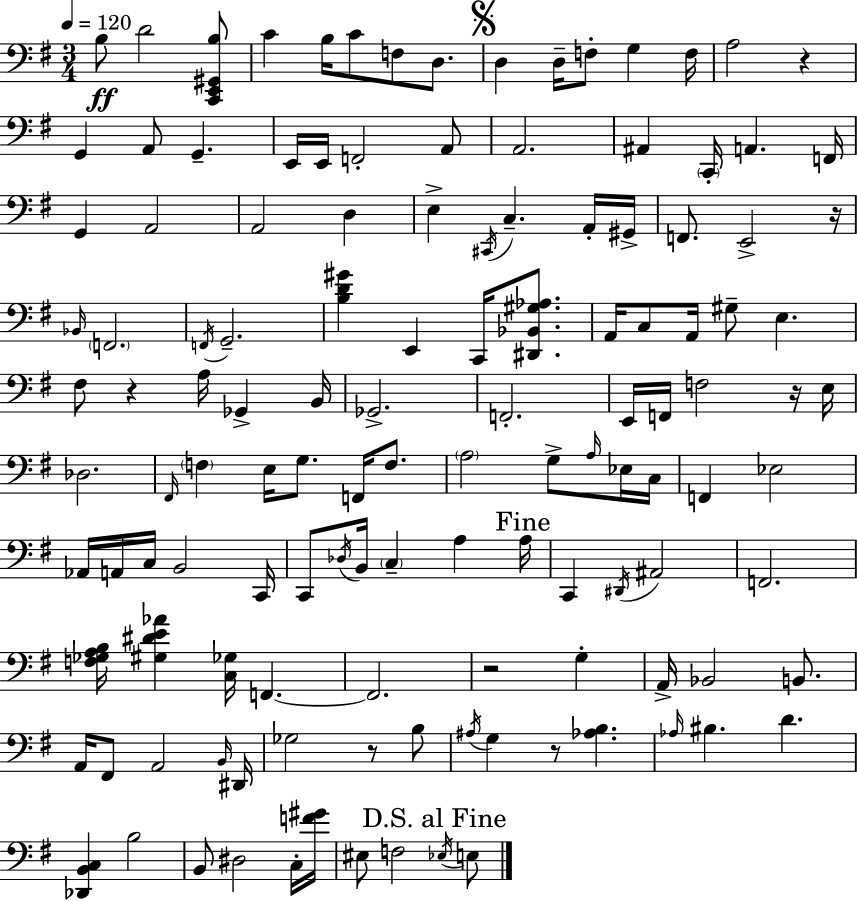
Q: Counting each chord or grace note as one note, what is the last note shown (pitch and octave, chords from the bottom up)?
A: E3